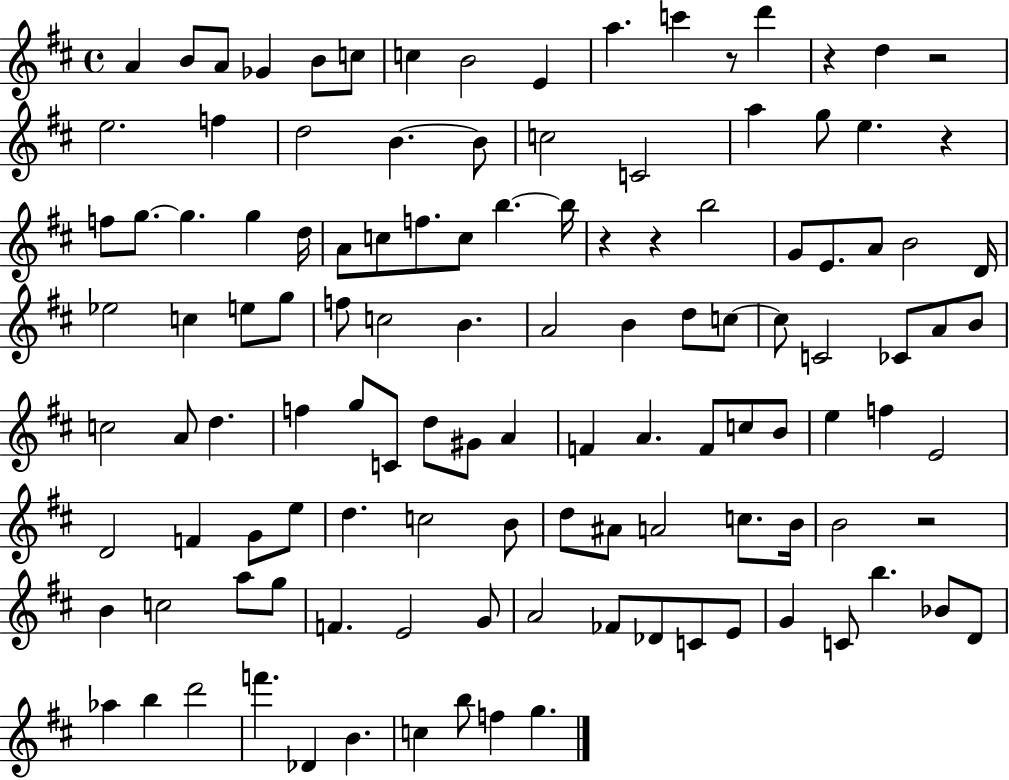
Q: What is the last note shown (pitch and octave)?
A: G5